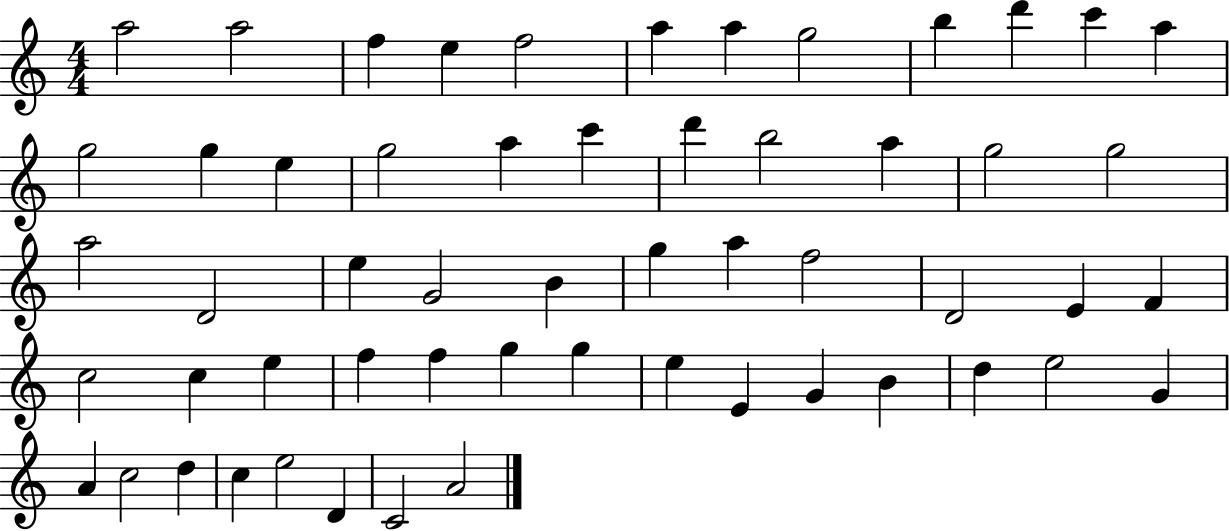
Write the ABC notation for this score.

X:1
T:
M:4/4
L:1/8
K:C
a4 a4 | f2 e2 f4 | a2 a2 g4 | b2 d'2 c'2 a2 |
g4 g2 e2 | g4 a2 c'2 | d'2 b4 a2 | g4 g4 |
a4 D4 | e2 G4 B2 | g2 a2 f4 | D4 E2 F2 |
c4 c2 e2 | f2 f2 g2 g2 | e2 E2 G2 B2 | d2 e4 G2 |
A2 c4 d2 | c2 e4 D2 | C4 A4 |]